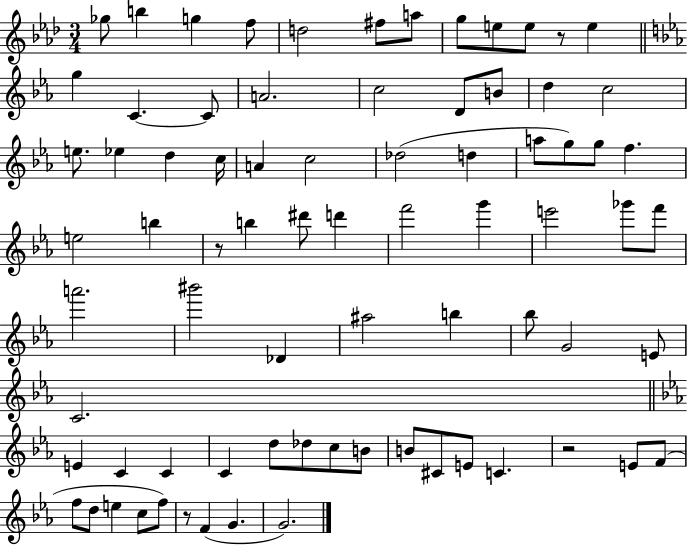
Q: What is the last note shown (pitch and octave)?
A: G4